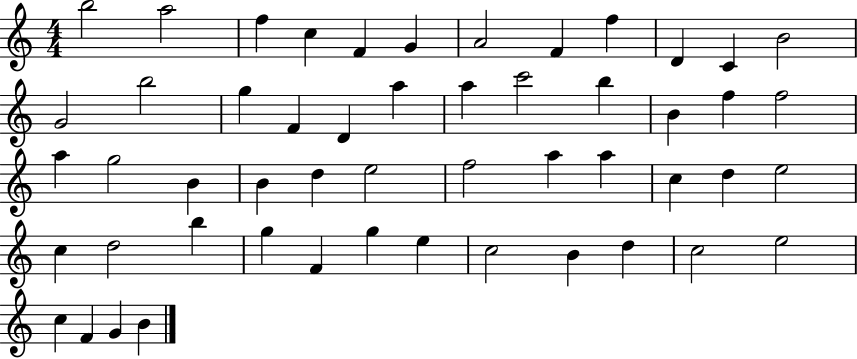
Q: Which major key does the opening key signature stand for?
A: C major